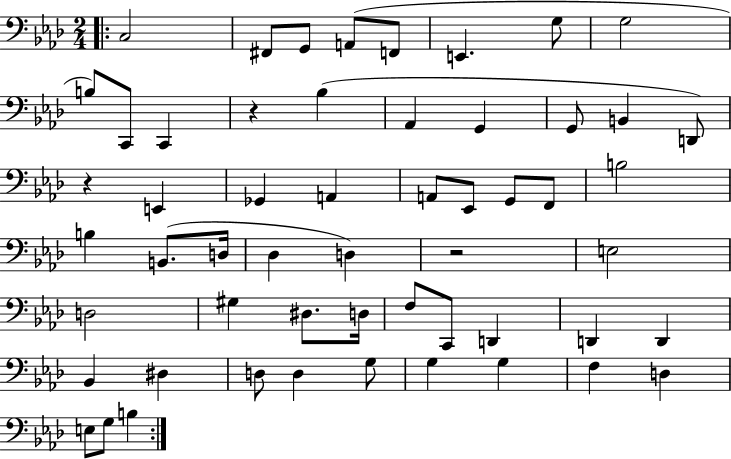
X:1
T:
M:2/4
L:1/8
K:Ab clef=bass
|: C,4 | ^F,, G,, (=A,, =F,, | =E,,3 G, | G,4 |
=B,) C,, C,,2 | z2 (B,2 | A,,2 G,,2 | G,, =B,,2 =D,,) |
z2 =E,,2 | _G,,2 =A,,2 | =A,, E,, G,, F,, | =B,4 |
=B,2 (=B,,3/2 =D,/2 | D,2 =D,2) | z4 | =E,4 |
=D,4 | ^G,2 ^D,3/2 =D,/2 | F, C,, =D,,2 | =D,,2 =D,,2 |
B,,2 ^D,2 | =D, =D,2 G, | G,2 G,2 | F,2 =D,2 |
=E, G, =B,2 :|